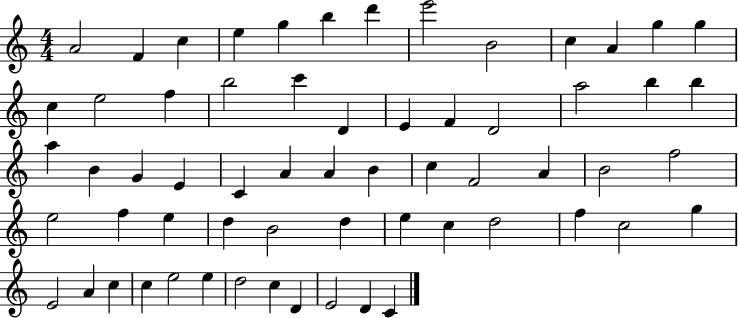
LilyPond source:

{
  \clef treble
  \numericTimeSignature
  \time 4/4
  \key c \major
  a'2 f'4 c''4 | e''4 g''4 b''4 d'''4 | e'''2 b'2 | c''4 a'4 g''4 g''4 | \break c''4 e''2 f''4 | b''2 c'''4 d'4 | e'4 f'4 d'2 | a''2 b''4 b''4 | \break a''4 b'4 g'4 e'4 | c'4 a'4 a'4 b'4 | c''4 f'2 a'4 | b'2 f''2 | \break e''2 f''4 e''4 | d''4 b'2 d''4 | e''4 c''4 d''2 | f''4 c''2 g''4 | \break e'2 a'4 c''4 | c''4 e''2 e''4 | d''2 c''4 d'4 | e'2 d'4 c'4 | \break \bar "|."
}